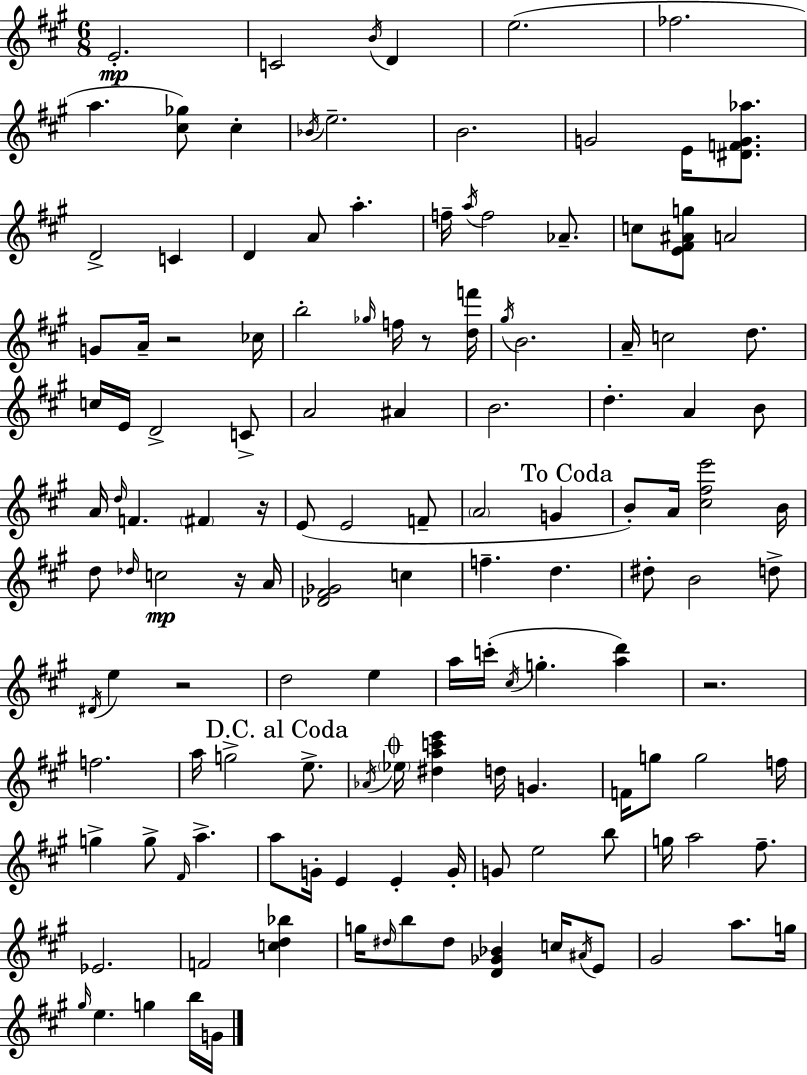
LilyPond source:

{
  \clef treble
  \numericTimeSignature
  \time 6/8
  \key a \major
  e'2.-.\mp | c'2 \acciaccatura { b'16 } d'4 | e''2.( | fes''2. | \break a''4. <cis'' ges''>8) cis''4-. | \acciaccatura { bes'16 } e''2.-- | b'2. | g'2 e'16 <dis' f' g' aes''>8. | \break d'2-> c'4 | d'4 a'8 a''4.-. | f''16-- \acciaccatura { a''16 } f''2 aes'8.-- | c''8 <e' fis' ais' g''>8 a'2 | \break g'8 a'16-- r2 ces''16 | b''2-. \grace { ges''16 } f''16 r8 <d'' f'''>16 | \acciaccatura { gis''16 } b'2. | a'16-- c''2 d''8. | \break c''16 e'16 d'2-> c'8-> | a'2 ais'4 | b'2. | d''4.-. a'4 b'8 | \break a'16 \grace { d''16 } f'4. \parenthesize fis'4 r16 | e'8( e'2 f'8-- | \parenthesize a'2 g'4 | \once \override Score.RehearsalMark.break-visibility = #begin-of-line-invisible \once \override Score.RehearsalMark.self-alignment-X = #RIGHT \mark "To Coda" b'8-.) a'16 <cis'' fis'' e'''>2 b'16 | \break d''8 \grace { des''16 } c''2\mp r16 a'16 | <des' fis' ges'>2 c''4 | f''4.-- d''4. | dis''8-. b'2 d''8-> | \break \acciaccatura { dis'16 } e''4 r2 | d''2 e''4 | a''16 c'''16-.( \acciaccatura { cis''16 } g''4.-. <a'' d'''>4) | r2. | \break f''2. | a''16 g''2-> e''8.-> | \once \override Score.RehearsalMark.break-visibility = #begin-of-line-invisible \once \override Score.RehearsalMark.self-alignment-X = #RIGHT \mark "D.C. al Coda" \acciaccatura { aes'16 } <>^\markup { \musicglyph "scripts.coda" } \parenthesize ees''16 <dis'' a'' c''' e'''>4 d''16 g'4. | f'16 g''8 g''2 f''16 | \break g''4-> g''8-> \grace { fis'16 } a''4.-> | a''8 g'16-. e'4 e'4-. g'16-. | g'8 e''2 b''8 | g''16 a''2 fis''8.-- | \break ees'2. | f'2 <c'' d'' bes''>4 | g''16 \grace { dis''16 } b''8 dis''8 <d' ges' bes'>4 c''16 \acciaccatura { ais'16 } e'8 | gis'2 a''8. g''16 | \break \grace { gis''16 } e''4. g''4 b''16 g'16 | \bar "|."
}